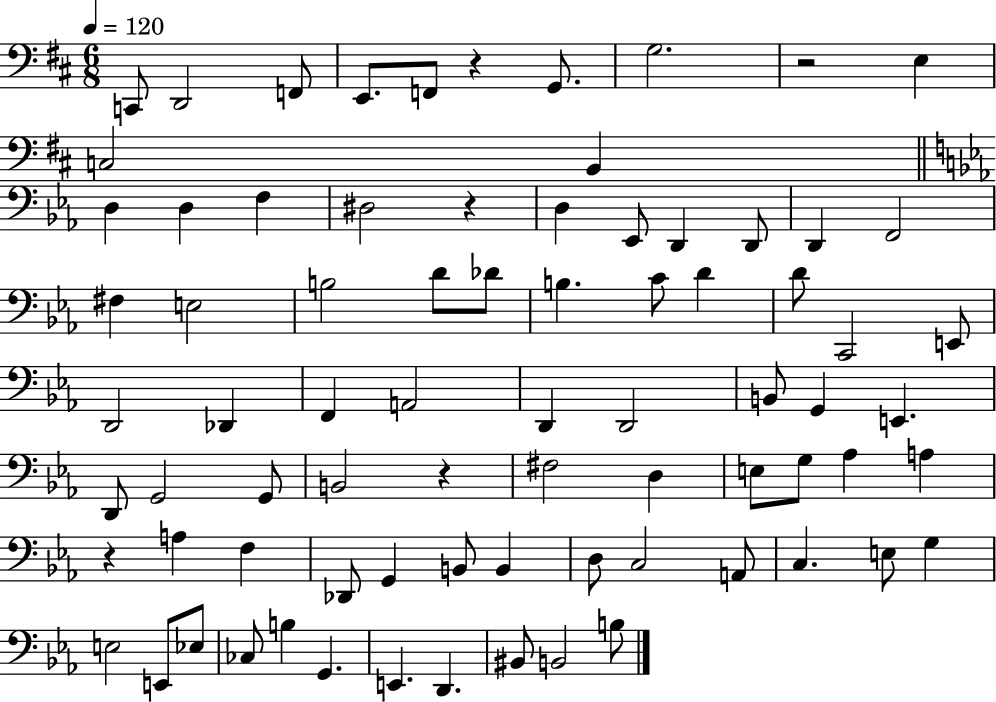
X:1
T:
M:6/8
L:1/8
Q:1/4=120
K:D clef=bass
=C,, D,,4 =F,, | E,,3/2 =F,, z2 G,,3/2 | G,6 | z4 E,2 |
=C,4 B,,2 ||
K:Cm clef=bass
D,2 D,2 F,2 | ^D,4 z2 | D,2 E,, D,,2 D,, | D,,2 F,,4 |
^F,2 =E,4 | =B,4 D _D | =B,3 C D2 | D C,,4 =E,, |
D,,4 _D,,2 | F,,2 =A,,4 | D,,2 D,,4 | =B,, G,,2 =E,,3 |
D,, G,,4 G,, | =B,,4 z2 | ^F,4 D,2 | =E, G, A,2 =A,2 |
z2 =A,2 F,2 | _D,, G,,2 =B,, =B,,2 | D, C,4 =A,, | C,3 =E, G,2 |
=E,4 =E,, _E, | _C, =B,2 G,,3 | =E,,3 D,,3 | ^B,, =B,,4 =B, |]